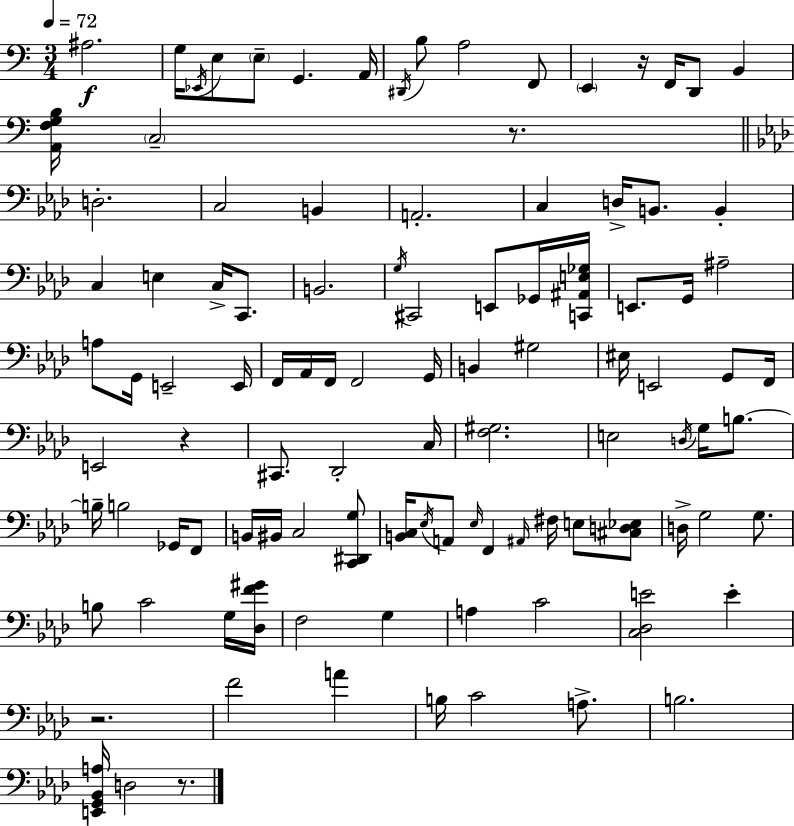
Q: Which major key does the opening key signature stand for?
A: C major